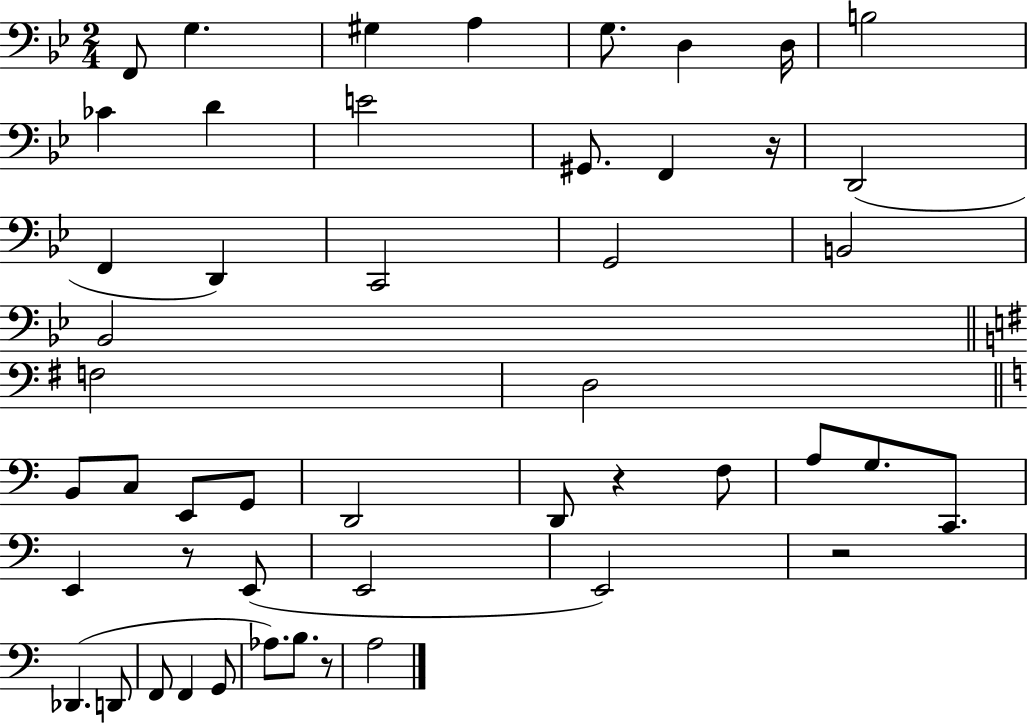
{
  \clef bass
  \numericTimeSignature
  \time 2/4
  \key bes \major
  f,8 g4. | gis4 a4 | g8. d4 d16 | b2 | \break ces'4 d'4 | e'2 | gis,8. f,4 r16 | d,2( | \break f,4 d,4) | c,2 | g,2 | b,2 | \break bes,2 | \bar "||" \break \key g \major f2 | d2 | \bar "||" \break \key c \major b,8 c8 e,8 g,8 | d,2 | d,8 r4 f8 | a8 g8. c,8. | \break e,4 r8 e,8( | e,2 | e,2) | r2 | \break des,4.( d,8 | f,8 f,4 g,8 | aes8.) b8. r8 | a2 | \break \bar "|."
}